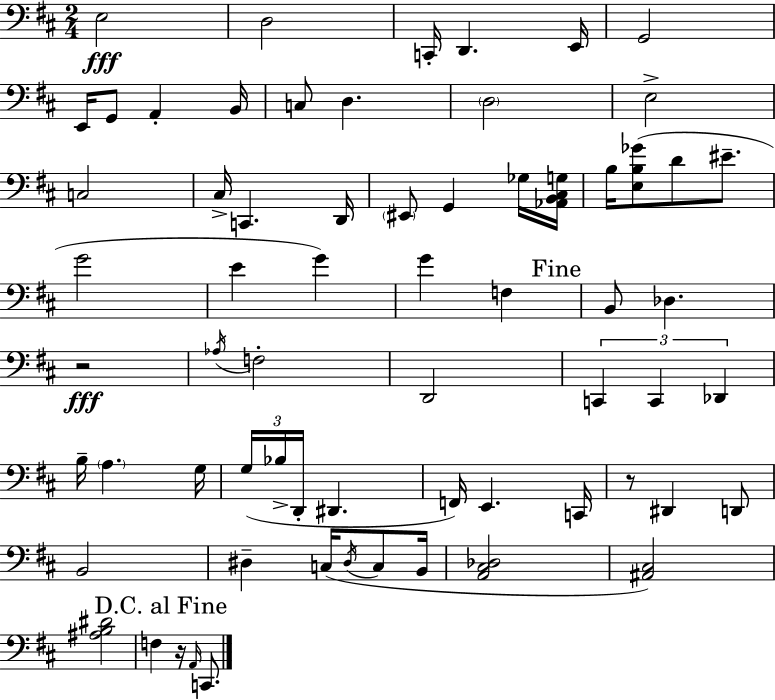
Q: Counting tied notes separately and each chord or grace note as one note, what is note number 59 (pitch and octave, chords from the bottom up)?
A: [A#2,C#3]